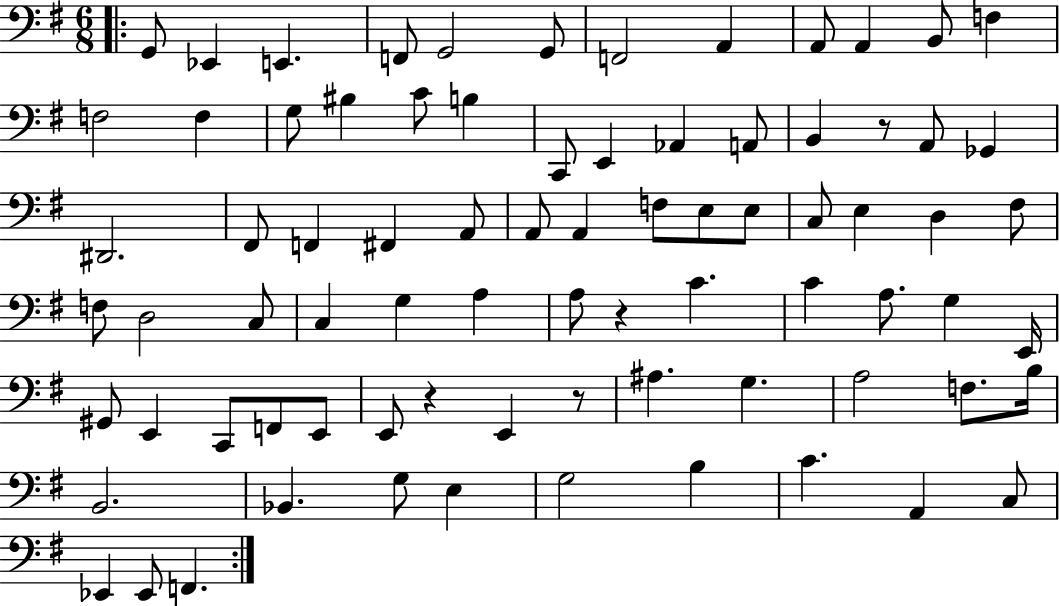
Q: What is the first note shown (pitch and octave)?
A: G2